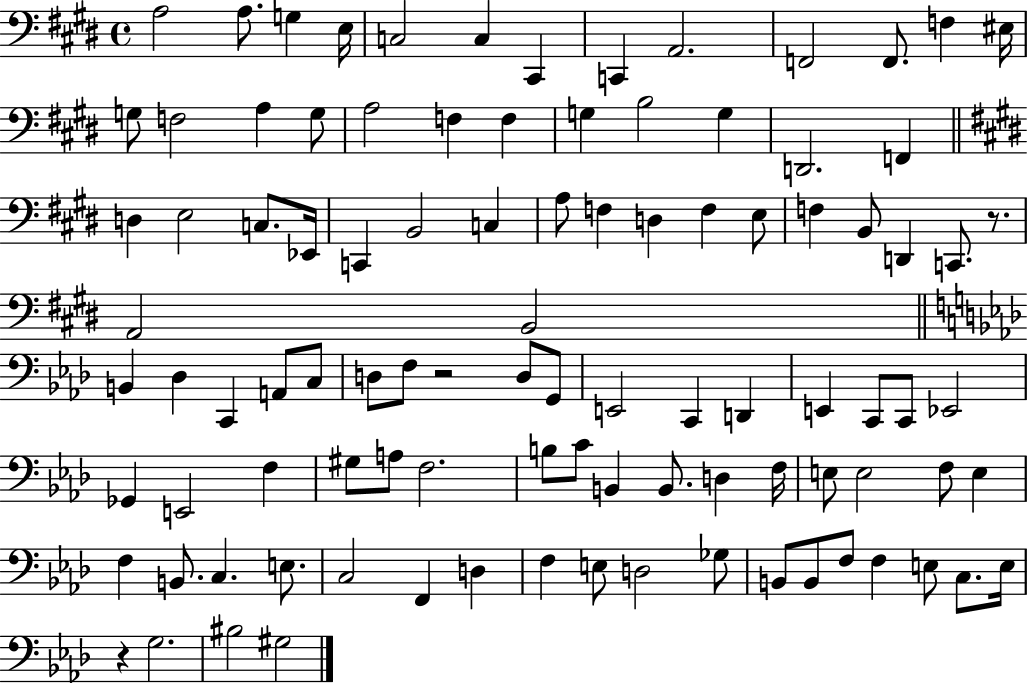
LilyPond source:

{
  \clef bass
  \time 4/4
  \defaultTimeSignature
  \key e \major
  a2 a8. g4 e16 | c2 c4 cis,4 | c,4 a,2. | f,2 f,8. f4 eis16 | \break g8 f2 a4 g8 | a2 f4 f4 | g4 b2 g4 | d,2. f,4 | \break \bar "||" \break \key e \major d4 e2 c8. ees,16 | c,4 b,2 c4 | a8 f4 d4 f4 e8 | f4 b,8 d,4 c,8. r8. | \break a,2 b,2 | \bar "||" \break \key aes \major b,4 des4 c,4 a,8 c8 | d8 f8 r2 d8 g,8 | e,2 c,4 d,4 | e,4 c,8 c,8 ees,2 | \break ges,4 e,2 f4 | gis8 a8 f2. | b8 c'8 b,4 b,8. d4 f16 | e8 e2 f8 e4 | \break f4 b,8. c4. e8. | c2 f,4 d4 | f4 e8 d2 ges8 | b,8 b,8 f8 f4 e8 c8. e16 | \break r4 g2. | bis2 gis2 | \bar "|."
}